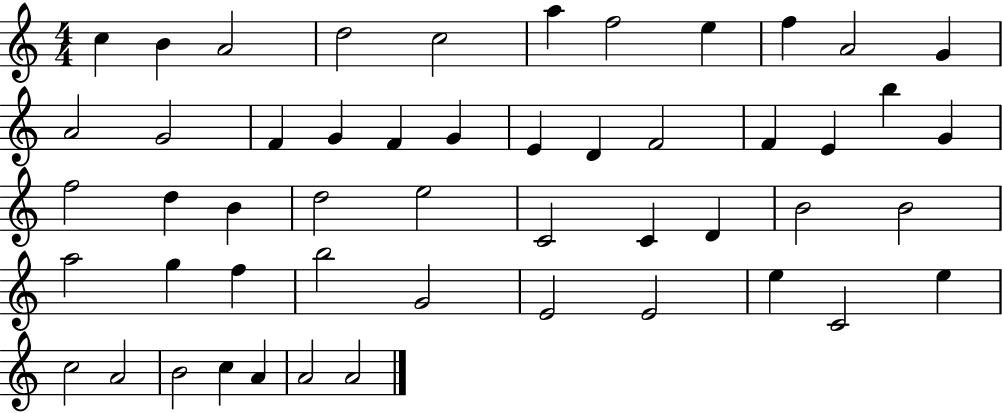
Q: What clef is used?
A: treble